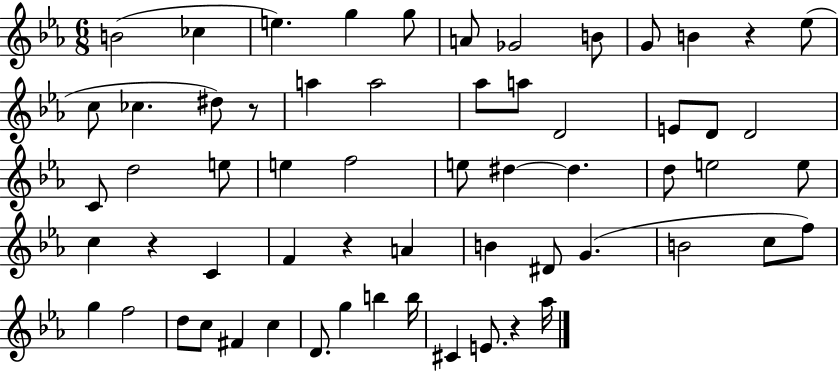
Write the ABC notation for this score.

X:1
T:
M:6/8
L:1/8
K:Eb
(=B4 _c2 | =e3) g2 g | =A _G4 =B | G =B2 z2 (e |
c _c3 ^d) z | =a2 =a4 | a =a D4 | =E D D4 |
C d4 =e | =e2 f4 | =e ^d2- ^d3 | d =e4 =e |
c2 z2 C2 | F2 z2 =A2 | =B2 ^D (G3 | =B4 c f) |
g2 f4 | d c ^F2 c2 | D3/2 g2 =b2 =b/2 | ^C2 =E3/2 z2 a/2 |]